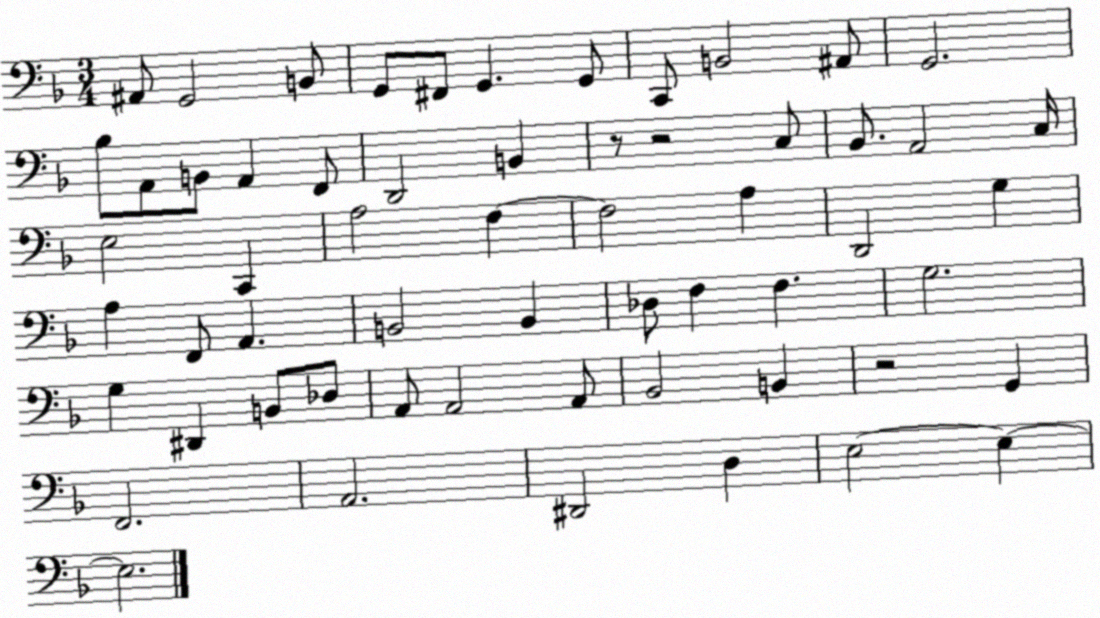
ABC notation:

X:1
T:
M:3/4
L:1/8
K:F clef=bass
^A,, G,,4 =B,, | G,, ^F,, G,,3 G,, | C,, =B,,4 ^A,, | G,,6 |
B, A,, =B,, A,,2 F,, | D,,4 =B,,2 | z z4 C, | B,,3/2 A,,4 C,/2 |
E,4 C,,2 | A,4 F,2- | F,4 A,2 | D,,4 G,2 |
A,2 F,, A,,3 | =B,,4 =B,,2 | _D, F,2 F,3 | G,6 |
G,2 ^D,,2 =B,, _D, | A,, A,,4 A,, | B,,4 =B,,2 | z4 G,,2 |
F,,6 | A,,6 | ^D,,4 =D,2 | E,4- E,2- |
E,6 |]